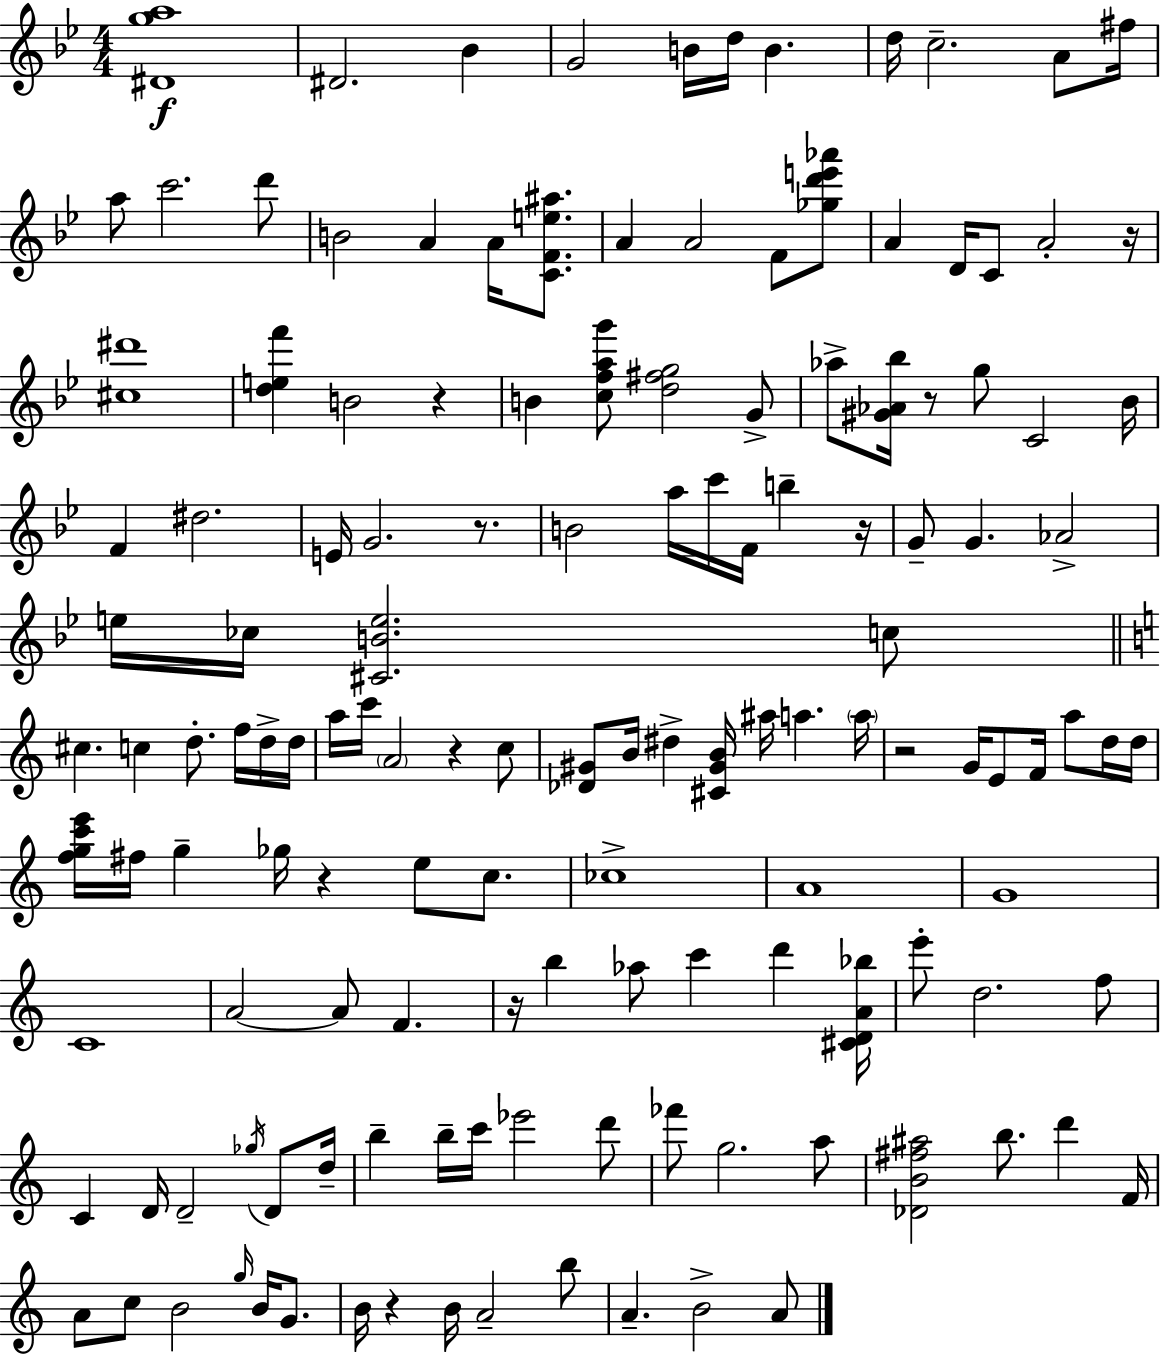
[D#4,G5,A5]/w D#4/h. Bb4/q G4/h B4/s D5/s B4/q. D5/s C5/h. A4/e F#5/s A5/e C6/h. D6/e B4/h A4/q A4/s [C4,F4,E5,A#5]/e. A4/q A4/h F4/e [Gb5,D6,E6,Ab6]/e A4/q D4/s C4/e A4/h R/s [C#5,D#6]/w [D5,E5,F6]/q B4/h R/q B4/q [C5,F5,A5,G6]/e [D5,F#5,G5]/h G4/e Ab5/e [G#4,Ab4,Bb5]/s R/e G5/e C4/h Bb4/s F4/q D#5/h. E4/s G4/h. R/e. B4/h A5/s C6/s F4/s B5/q R/s G4/e G4/q. Ab4/h E5/s Cb5/s [C#4,B4,E5]/h. C5/e C#5/q. C5/q D5/e. F5/s D5/s D5/s A5/s C6/s A4/h R/q C5/e [Db4,G#4]/e B4/s D#5/q [C#4,G#4,B4]/s A#5/s A5/q. A5/s R/h G4/s E4/e F4/s A5/e D5/s D5/s [F5,G5,C6,E6]/s F#5/s G5/q Gb5/s R/q E5/e C5/e. Cb5/w A4/w G4/w C4/w A4/h A4/e F4/q. R/s B5/q Ab5/e C6/q D6/q [C#4,D4,A4,Bb5]/s E6/e D5/h. F5/e C4/q D4/s D4/h {Gb5/s} D4/e D5/s B5/q B5/s C6/s Eb6/h D6/e Fb6/e G5/h. A5/e [Db4,B4,F#5,A#5]/h B5/e. D6/q F4/s A4/e C5/e B4/h {G5/s} B4/s G4/e. B4/s R/q B4/s A4/h B5/e A4/q. B4/h A4/e